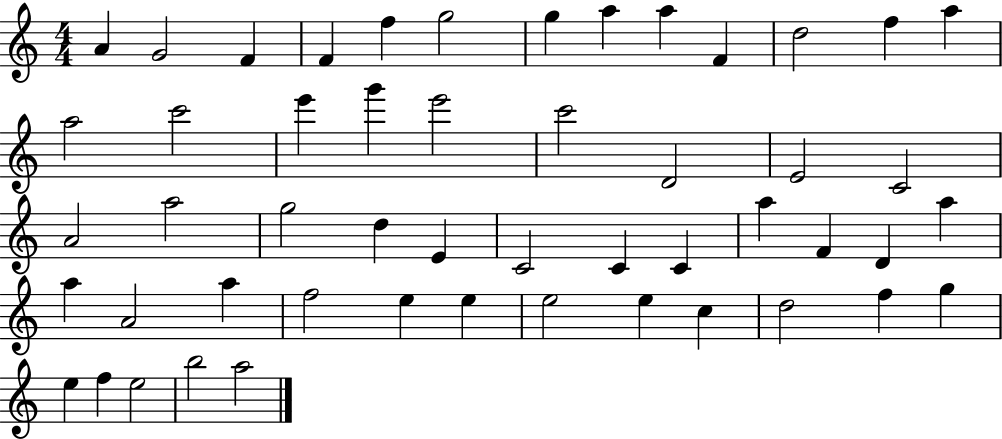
A4/q G4/h F4/q F4/q F5/q G5/h G5/q A5/q A5/q F4/q D5/h F5/q A5/q A5/h C6/h E6/q G6/q E6/h C6/h D4/h E4/h C4/h A4/h A5/h G5/h D5/q E4/q C4/h C4/q C4/q A5/q F4/q D4/q A5/q A5/q A4/h A5/q F5/h E5/q E5/q E5/h E5/q C5/q D5/h F5/q G5/q E5/q F5/q E5/h B5/h A5/h